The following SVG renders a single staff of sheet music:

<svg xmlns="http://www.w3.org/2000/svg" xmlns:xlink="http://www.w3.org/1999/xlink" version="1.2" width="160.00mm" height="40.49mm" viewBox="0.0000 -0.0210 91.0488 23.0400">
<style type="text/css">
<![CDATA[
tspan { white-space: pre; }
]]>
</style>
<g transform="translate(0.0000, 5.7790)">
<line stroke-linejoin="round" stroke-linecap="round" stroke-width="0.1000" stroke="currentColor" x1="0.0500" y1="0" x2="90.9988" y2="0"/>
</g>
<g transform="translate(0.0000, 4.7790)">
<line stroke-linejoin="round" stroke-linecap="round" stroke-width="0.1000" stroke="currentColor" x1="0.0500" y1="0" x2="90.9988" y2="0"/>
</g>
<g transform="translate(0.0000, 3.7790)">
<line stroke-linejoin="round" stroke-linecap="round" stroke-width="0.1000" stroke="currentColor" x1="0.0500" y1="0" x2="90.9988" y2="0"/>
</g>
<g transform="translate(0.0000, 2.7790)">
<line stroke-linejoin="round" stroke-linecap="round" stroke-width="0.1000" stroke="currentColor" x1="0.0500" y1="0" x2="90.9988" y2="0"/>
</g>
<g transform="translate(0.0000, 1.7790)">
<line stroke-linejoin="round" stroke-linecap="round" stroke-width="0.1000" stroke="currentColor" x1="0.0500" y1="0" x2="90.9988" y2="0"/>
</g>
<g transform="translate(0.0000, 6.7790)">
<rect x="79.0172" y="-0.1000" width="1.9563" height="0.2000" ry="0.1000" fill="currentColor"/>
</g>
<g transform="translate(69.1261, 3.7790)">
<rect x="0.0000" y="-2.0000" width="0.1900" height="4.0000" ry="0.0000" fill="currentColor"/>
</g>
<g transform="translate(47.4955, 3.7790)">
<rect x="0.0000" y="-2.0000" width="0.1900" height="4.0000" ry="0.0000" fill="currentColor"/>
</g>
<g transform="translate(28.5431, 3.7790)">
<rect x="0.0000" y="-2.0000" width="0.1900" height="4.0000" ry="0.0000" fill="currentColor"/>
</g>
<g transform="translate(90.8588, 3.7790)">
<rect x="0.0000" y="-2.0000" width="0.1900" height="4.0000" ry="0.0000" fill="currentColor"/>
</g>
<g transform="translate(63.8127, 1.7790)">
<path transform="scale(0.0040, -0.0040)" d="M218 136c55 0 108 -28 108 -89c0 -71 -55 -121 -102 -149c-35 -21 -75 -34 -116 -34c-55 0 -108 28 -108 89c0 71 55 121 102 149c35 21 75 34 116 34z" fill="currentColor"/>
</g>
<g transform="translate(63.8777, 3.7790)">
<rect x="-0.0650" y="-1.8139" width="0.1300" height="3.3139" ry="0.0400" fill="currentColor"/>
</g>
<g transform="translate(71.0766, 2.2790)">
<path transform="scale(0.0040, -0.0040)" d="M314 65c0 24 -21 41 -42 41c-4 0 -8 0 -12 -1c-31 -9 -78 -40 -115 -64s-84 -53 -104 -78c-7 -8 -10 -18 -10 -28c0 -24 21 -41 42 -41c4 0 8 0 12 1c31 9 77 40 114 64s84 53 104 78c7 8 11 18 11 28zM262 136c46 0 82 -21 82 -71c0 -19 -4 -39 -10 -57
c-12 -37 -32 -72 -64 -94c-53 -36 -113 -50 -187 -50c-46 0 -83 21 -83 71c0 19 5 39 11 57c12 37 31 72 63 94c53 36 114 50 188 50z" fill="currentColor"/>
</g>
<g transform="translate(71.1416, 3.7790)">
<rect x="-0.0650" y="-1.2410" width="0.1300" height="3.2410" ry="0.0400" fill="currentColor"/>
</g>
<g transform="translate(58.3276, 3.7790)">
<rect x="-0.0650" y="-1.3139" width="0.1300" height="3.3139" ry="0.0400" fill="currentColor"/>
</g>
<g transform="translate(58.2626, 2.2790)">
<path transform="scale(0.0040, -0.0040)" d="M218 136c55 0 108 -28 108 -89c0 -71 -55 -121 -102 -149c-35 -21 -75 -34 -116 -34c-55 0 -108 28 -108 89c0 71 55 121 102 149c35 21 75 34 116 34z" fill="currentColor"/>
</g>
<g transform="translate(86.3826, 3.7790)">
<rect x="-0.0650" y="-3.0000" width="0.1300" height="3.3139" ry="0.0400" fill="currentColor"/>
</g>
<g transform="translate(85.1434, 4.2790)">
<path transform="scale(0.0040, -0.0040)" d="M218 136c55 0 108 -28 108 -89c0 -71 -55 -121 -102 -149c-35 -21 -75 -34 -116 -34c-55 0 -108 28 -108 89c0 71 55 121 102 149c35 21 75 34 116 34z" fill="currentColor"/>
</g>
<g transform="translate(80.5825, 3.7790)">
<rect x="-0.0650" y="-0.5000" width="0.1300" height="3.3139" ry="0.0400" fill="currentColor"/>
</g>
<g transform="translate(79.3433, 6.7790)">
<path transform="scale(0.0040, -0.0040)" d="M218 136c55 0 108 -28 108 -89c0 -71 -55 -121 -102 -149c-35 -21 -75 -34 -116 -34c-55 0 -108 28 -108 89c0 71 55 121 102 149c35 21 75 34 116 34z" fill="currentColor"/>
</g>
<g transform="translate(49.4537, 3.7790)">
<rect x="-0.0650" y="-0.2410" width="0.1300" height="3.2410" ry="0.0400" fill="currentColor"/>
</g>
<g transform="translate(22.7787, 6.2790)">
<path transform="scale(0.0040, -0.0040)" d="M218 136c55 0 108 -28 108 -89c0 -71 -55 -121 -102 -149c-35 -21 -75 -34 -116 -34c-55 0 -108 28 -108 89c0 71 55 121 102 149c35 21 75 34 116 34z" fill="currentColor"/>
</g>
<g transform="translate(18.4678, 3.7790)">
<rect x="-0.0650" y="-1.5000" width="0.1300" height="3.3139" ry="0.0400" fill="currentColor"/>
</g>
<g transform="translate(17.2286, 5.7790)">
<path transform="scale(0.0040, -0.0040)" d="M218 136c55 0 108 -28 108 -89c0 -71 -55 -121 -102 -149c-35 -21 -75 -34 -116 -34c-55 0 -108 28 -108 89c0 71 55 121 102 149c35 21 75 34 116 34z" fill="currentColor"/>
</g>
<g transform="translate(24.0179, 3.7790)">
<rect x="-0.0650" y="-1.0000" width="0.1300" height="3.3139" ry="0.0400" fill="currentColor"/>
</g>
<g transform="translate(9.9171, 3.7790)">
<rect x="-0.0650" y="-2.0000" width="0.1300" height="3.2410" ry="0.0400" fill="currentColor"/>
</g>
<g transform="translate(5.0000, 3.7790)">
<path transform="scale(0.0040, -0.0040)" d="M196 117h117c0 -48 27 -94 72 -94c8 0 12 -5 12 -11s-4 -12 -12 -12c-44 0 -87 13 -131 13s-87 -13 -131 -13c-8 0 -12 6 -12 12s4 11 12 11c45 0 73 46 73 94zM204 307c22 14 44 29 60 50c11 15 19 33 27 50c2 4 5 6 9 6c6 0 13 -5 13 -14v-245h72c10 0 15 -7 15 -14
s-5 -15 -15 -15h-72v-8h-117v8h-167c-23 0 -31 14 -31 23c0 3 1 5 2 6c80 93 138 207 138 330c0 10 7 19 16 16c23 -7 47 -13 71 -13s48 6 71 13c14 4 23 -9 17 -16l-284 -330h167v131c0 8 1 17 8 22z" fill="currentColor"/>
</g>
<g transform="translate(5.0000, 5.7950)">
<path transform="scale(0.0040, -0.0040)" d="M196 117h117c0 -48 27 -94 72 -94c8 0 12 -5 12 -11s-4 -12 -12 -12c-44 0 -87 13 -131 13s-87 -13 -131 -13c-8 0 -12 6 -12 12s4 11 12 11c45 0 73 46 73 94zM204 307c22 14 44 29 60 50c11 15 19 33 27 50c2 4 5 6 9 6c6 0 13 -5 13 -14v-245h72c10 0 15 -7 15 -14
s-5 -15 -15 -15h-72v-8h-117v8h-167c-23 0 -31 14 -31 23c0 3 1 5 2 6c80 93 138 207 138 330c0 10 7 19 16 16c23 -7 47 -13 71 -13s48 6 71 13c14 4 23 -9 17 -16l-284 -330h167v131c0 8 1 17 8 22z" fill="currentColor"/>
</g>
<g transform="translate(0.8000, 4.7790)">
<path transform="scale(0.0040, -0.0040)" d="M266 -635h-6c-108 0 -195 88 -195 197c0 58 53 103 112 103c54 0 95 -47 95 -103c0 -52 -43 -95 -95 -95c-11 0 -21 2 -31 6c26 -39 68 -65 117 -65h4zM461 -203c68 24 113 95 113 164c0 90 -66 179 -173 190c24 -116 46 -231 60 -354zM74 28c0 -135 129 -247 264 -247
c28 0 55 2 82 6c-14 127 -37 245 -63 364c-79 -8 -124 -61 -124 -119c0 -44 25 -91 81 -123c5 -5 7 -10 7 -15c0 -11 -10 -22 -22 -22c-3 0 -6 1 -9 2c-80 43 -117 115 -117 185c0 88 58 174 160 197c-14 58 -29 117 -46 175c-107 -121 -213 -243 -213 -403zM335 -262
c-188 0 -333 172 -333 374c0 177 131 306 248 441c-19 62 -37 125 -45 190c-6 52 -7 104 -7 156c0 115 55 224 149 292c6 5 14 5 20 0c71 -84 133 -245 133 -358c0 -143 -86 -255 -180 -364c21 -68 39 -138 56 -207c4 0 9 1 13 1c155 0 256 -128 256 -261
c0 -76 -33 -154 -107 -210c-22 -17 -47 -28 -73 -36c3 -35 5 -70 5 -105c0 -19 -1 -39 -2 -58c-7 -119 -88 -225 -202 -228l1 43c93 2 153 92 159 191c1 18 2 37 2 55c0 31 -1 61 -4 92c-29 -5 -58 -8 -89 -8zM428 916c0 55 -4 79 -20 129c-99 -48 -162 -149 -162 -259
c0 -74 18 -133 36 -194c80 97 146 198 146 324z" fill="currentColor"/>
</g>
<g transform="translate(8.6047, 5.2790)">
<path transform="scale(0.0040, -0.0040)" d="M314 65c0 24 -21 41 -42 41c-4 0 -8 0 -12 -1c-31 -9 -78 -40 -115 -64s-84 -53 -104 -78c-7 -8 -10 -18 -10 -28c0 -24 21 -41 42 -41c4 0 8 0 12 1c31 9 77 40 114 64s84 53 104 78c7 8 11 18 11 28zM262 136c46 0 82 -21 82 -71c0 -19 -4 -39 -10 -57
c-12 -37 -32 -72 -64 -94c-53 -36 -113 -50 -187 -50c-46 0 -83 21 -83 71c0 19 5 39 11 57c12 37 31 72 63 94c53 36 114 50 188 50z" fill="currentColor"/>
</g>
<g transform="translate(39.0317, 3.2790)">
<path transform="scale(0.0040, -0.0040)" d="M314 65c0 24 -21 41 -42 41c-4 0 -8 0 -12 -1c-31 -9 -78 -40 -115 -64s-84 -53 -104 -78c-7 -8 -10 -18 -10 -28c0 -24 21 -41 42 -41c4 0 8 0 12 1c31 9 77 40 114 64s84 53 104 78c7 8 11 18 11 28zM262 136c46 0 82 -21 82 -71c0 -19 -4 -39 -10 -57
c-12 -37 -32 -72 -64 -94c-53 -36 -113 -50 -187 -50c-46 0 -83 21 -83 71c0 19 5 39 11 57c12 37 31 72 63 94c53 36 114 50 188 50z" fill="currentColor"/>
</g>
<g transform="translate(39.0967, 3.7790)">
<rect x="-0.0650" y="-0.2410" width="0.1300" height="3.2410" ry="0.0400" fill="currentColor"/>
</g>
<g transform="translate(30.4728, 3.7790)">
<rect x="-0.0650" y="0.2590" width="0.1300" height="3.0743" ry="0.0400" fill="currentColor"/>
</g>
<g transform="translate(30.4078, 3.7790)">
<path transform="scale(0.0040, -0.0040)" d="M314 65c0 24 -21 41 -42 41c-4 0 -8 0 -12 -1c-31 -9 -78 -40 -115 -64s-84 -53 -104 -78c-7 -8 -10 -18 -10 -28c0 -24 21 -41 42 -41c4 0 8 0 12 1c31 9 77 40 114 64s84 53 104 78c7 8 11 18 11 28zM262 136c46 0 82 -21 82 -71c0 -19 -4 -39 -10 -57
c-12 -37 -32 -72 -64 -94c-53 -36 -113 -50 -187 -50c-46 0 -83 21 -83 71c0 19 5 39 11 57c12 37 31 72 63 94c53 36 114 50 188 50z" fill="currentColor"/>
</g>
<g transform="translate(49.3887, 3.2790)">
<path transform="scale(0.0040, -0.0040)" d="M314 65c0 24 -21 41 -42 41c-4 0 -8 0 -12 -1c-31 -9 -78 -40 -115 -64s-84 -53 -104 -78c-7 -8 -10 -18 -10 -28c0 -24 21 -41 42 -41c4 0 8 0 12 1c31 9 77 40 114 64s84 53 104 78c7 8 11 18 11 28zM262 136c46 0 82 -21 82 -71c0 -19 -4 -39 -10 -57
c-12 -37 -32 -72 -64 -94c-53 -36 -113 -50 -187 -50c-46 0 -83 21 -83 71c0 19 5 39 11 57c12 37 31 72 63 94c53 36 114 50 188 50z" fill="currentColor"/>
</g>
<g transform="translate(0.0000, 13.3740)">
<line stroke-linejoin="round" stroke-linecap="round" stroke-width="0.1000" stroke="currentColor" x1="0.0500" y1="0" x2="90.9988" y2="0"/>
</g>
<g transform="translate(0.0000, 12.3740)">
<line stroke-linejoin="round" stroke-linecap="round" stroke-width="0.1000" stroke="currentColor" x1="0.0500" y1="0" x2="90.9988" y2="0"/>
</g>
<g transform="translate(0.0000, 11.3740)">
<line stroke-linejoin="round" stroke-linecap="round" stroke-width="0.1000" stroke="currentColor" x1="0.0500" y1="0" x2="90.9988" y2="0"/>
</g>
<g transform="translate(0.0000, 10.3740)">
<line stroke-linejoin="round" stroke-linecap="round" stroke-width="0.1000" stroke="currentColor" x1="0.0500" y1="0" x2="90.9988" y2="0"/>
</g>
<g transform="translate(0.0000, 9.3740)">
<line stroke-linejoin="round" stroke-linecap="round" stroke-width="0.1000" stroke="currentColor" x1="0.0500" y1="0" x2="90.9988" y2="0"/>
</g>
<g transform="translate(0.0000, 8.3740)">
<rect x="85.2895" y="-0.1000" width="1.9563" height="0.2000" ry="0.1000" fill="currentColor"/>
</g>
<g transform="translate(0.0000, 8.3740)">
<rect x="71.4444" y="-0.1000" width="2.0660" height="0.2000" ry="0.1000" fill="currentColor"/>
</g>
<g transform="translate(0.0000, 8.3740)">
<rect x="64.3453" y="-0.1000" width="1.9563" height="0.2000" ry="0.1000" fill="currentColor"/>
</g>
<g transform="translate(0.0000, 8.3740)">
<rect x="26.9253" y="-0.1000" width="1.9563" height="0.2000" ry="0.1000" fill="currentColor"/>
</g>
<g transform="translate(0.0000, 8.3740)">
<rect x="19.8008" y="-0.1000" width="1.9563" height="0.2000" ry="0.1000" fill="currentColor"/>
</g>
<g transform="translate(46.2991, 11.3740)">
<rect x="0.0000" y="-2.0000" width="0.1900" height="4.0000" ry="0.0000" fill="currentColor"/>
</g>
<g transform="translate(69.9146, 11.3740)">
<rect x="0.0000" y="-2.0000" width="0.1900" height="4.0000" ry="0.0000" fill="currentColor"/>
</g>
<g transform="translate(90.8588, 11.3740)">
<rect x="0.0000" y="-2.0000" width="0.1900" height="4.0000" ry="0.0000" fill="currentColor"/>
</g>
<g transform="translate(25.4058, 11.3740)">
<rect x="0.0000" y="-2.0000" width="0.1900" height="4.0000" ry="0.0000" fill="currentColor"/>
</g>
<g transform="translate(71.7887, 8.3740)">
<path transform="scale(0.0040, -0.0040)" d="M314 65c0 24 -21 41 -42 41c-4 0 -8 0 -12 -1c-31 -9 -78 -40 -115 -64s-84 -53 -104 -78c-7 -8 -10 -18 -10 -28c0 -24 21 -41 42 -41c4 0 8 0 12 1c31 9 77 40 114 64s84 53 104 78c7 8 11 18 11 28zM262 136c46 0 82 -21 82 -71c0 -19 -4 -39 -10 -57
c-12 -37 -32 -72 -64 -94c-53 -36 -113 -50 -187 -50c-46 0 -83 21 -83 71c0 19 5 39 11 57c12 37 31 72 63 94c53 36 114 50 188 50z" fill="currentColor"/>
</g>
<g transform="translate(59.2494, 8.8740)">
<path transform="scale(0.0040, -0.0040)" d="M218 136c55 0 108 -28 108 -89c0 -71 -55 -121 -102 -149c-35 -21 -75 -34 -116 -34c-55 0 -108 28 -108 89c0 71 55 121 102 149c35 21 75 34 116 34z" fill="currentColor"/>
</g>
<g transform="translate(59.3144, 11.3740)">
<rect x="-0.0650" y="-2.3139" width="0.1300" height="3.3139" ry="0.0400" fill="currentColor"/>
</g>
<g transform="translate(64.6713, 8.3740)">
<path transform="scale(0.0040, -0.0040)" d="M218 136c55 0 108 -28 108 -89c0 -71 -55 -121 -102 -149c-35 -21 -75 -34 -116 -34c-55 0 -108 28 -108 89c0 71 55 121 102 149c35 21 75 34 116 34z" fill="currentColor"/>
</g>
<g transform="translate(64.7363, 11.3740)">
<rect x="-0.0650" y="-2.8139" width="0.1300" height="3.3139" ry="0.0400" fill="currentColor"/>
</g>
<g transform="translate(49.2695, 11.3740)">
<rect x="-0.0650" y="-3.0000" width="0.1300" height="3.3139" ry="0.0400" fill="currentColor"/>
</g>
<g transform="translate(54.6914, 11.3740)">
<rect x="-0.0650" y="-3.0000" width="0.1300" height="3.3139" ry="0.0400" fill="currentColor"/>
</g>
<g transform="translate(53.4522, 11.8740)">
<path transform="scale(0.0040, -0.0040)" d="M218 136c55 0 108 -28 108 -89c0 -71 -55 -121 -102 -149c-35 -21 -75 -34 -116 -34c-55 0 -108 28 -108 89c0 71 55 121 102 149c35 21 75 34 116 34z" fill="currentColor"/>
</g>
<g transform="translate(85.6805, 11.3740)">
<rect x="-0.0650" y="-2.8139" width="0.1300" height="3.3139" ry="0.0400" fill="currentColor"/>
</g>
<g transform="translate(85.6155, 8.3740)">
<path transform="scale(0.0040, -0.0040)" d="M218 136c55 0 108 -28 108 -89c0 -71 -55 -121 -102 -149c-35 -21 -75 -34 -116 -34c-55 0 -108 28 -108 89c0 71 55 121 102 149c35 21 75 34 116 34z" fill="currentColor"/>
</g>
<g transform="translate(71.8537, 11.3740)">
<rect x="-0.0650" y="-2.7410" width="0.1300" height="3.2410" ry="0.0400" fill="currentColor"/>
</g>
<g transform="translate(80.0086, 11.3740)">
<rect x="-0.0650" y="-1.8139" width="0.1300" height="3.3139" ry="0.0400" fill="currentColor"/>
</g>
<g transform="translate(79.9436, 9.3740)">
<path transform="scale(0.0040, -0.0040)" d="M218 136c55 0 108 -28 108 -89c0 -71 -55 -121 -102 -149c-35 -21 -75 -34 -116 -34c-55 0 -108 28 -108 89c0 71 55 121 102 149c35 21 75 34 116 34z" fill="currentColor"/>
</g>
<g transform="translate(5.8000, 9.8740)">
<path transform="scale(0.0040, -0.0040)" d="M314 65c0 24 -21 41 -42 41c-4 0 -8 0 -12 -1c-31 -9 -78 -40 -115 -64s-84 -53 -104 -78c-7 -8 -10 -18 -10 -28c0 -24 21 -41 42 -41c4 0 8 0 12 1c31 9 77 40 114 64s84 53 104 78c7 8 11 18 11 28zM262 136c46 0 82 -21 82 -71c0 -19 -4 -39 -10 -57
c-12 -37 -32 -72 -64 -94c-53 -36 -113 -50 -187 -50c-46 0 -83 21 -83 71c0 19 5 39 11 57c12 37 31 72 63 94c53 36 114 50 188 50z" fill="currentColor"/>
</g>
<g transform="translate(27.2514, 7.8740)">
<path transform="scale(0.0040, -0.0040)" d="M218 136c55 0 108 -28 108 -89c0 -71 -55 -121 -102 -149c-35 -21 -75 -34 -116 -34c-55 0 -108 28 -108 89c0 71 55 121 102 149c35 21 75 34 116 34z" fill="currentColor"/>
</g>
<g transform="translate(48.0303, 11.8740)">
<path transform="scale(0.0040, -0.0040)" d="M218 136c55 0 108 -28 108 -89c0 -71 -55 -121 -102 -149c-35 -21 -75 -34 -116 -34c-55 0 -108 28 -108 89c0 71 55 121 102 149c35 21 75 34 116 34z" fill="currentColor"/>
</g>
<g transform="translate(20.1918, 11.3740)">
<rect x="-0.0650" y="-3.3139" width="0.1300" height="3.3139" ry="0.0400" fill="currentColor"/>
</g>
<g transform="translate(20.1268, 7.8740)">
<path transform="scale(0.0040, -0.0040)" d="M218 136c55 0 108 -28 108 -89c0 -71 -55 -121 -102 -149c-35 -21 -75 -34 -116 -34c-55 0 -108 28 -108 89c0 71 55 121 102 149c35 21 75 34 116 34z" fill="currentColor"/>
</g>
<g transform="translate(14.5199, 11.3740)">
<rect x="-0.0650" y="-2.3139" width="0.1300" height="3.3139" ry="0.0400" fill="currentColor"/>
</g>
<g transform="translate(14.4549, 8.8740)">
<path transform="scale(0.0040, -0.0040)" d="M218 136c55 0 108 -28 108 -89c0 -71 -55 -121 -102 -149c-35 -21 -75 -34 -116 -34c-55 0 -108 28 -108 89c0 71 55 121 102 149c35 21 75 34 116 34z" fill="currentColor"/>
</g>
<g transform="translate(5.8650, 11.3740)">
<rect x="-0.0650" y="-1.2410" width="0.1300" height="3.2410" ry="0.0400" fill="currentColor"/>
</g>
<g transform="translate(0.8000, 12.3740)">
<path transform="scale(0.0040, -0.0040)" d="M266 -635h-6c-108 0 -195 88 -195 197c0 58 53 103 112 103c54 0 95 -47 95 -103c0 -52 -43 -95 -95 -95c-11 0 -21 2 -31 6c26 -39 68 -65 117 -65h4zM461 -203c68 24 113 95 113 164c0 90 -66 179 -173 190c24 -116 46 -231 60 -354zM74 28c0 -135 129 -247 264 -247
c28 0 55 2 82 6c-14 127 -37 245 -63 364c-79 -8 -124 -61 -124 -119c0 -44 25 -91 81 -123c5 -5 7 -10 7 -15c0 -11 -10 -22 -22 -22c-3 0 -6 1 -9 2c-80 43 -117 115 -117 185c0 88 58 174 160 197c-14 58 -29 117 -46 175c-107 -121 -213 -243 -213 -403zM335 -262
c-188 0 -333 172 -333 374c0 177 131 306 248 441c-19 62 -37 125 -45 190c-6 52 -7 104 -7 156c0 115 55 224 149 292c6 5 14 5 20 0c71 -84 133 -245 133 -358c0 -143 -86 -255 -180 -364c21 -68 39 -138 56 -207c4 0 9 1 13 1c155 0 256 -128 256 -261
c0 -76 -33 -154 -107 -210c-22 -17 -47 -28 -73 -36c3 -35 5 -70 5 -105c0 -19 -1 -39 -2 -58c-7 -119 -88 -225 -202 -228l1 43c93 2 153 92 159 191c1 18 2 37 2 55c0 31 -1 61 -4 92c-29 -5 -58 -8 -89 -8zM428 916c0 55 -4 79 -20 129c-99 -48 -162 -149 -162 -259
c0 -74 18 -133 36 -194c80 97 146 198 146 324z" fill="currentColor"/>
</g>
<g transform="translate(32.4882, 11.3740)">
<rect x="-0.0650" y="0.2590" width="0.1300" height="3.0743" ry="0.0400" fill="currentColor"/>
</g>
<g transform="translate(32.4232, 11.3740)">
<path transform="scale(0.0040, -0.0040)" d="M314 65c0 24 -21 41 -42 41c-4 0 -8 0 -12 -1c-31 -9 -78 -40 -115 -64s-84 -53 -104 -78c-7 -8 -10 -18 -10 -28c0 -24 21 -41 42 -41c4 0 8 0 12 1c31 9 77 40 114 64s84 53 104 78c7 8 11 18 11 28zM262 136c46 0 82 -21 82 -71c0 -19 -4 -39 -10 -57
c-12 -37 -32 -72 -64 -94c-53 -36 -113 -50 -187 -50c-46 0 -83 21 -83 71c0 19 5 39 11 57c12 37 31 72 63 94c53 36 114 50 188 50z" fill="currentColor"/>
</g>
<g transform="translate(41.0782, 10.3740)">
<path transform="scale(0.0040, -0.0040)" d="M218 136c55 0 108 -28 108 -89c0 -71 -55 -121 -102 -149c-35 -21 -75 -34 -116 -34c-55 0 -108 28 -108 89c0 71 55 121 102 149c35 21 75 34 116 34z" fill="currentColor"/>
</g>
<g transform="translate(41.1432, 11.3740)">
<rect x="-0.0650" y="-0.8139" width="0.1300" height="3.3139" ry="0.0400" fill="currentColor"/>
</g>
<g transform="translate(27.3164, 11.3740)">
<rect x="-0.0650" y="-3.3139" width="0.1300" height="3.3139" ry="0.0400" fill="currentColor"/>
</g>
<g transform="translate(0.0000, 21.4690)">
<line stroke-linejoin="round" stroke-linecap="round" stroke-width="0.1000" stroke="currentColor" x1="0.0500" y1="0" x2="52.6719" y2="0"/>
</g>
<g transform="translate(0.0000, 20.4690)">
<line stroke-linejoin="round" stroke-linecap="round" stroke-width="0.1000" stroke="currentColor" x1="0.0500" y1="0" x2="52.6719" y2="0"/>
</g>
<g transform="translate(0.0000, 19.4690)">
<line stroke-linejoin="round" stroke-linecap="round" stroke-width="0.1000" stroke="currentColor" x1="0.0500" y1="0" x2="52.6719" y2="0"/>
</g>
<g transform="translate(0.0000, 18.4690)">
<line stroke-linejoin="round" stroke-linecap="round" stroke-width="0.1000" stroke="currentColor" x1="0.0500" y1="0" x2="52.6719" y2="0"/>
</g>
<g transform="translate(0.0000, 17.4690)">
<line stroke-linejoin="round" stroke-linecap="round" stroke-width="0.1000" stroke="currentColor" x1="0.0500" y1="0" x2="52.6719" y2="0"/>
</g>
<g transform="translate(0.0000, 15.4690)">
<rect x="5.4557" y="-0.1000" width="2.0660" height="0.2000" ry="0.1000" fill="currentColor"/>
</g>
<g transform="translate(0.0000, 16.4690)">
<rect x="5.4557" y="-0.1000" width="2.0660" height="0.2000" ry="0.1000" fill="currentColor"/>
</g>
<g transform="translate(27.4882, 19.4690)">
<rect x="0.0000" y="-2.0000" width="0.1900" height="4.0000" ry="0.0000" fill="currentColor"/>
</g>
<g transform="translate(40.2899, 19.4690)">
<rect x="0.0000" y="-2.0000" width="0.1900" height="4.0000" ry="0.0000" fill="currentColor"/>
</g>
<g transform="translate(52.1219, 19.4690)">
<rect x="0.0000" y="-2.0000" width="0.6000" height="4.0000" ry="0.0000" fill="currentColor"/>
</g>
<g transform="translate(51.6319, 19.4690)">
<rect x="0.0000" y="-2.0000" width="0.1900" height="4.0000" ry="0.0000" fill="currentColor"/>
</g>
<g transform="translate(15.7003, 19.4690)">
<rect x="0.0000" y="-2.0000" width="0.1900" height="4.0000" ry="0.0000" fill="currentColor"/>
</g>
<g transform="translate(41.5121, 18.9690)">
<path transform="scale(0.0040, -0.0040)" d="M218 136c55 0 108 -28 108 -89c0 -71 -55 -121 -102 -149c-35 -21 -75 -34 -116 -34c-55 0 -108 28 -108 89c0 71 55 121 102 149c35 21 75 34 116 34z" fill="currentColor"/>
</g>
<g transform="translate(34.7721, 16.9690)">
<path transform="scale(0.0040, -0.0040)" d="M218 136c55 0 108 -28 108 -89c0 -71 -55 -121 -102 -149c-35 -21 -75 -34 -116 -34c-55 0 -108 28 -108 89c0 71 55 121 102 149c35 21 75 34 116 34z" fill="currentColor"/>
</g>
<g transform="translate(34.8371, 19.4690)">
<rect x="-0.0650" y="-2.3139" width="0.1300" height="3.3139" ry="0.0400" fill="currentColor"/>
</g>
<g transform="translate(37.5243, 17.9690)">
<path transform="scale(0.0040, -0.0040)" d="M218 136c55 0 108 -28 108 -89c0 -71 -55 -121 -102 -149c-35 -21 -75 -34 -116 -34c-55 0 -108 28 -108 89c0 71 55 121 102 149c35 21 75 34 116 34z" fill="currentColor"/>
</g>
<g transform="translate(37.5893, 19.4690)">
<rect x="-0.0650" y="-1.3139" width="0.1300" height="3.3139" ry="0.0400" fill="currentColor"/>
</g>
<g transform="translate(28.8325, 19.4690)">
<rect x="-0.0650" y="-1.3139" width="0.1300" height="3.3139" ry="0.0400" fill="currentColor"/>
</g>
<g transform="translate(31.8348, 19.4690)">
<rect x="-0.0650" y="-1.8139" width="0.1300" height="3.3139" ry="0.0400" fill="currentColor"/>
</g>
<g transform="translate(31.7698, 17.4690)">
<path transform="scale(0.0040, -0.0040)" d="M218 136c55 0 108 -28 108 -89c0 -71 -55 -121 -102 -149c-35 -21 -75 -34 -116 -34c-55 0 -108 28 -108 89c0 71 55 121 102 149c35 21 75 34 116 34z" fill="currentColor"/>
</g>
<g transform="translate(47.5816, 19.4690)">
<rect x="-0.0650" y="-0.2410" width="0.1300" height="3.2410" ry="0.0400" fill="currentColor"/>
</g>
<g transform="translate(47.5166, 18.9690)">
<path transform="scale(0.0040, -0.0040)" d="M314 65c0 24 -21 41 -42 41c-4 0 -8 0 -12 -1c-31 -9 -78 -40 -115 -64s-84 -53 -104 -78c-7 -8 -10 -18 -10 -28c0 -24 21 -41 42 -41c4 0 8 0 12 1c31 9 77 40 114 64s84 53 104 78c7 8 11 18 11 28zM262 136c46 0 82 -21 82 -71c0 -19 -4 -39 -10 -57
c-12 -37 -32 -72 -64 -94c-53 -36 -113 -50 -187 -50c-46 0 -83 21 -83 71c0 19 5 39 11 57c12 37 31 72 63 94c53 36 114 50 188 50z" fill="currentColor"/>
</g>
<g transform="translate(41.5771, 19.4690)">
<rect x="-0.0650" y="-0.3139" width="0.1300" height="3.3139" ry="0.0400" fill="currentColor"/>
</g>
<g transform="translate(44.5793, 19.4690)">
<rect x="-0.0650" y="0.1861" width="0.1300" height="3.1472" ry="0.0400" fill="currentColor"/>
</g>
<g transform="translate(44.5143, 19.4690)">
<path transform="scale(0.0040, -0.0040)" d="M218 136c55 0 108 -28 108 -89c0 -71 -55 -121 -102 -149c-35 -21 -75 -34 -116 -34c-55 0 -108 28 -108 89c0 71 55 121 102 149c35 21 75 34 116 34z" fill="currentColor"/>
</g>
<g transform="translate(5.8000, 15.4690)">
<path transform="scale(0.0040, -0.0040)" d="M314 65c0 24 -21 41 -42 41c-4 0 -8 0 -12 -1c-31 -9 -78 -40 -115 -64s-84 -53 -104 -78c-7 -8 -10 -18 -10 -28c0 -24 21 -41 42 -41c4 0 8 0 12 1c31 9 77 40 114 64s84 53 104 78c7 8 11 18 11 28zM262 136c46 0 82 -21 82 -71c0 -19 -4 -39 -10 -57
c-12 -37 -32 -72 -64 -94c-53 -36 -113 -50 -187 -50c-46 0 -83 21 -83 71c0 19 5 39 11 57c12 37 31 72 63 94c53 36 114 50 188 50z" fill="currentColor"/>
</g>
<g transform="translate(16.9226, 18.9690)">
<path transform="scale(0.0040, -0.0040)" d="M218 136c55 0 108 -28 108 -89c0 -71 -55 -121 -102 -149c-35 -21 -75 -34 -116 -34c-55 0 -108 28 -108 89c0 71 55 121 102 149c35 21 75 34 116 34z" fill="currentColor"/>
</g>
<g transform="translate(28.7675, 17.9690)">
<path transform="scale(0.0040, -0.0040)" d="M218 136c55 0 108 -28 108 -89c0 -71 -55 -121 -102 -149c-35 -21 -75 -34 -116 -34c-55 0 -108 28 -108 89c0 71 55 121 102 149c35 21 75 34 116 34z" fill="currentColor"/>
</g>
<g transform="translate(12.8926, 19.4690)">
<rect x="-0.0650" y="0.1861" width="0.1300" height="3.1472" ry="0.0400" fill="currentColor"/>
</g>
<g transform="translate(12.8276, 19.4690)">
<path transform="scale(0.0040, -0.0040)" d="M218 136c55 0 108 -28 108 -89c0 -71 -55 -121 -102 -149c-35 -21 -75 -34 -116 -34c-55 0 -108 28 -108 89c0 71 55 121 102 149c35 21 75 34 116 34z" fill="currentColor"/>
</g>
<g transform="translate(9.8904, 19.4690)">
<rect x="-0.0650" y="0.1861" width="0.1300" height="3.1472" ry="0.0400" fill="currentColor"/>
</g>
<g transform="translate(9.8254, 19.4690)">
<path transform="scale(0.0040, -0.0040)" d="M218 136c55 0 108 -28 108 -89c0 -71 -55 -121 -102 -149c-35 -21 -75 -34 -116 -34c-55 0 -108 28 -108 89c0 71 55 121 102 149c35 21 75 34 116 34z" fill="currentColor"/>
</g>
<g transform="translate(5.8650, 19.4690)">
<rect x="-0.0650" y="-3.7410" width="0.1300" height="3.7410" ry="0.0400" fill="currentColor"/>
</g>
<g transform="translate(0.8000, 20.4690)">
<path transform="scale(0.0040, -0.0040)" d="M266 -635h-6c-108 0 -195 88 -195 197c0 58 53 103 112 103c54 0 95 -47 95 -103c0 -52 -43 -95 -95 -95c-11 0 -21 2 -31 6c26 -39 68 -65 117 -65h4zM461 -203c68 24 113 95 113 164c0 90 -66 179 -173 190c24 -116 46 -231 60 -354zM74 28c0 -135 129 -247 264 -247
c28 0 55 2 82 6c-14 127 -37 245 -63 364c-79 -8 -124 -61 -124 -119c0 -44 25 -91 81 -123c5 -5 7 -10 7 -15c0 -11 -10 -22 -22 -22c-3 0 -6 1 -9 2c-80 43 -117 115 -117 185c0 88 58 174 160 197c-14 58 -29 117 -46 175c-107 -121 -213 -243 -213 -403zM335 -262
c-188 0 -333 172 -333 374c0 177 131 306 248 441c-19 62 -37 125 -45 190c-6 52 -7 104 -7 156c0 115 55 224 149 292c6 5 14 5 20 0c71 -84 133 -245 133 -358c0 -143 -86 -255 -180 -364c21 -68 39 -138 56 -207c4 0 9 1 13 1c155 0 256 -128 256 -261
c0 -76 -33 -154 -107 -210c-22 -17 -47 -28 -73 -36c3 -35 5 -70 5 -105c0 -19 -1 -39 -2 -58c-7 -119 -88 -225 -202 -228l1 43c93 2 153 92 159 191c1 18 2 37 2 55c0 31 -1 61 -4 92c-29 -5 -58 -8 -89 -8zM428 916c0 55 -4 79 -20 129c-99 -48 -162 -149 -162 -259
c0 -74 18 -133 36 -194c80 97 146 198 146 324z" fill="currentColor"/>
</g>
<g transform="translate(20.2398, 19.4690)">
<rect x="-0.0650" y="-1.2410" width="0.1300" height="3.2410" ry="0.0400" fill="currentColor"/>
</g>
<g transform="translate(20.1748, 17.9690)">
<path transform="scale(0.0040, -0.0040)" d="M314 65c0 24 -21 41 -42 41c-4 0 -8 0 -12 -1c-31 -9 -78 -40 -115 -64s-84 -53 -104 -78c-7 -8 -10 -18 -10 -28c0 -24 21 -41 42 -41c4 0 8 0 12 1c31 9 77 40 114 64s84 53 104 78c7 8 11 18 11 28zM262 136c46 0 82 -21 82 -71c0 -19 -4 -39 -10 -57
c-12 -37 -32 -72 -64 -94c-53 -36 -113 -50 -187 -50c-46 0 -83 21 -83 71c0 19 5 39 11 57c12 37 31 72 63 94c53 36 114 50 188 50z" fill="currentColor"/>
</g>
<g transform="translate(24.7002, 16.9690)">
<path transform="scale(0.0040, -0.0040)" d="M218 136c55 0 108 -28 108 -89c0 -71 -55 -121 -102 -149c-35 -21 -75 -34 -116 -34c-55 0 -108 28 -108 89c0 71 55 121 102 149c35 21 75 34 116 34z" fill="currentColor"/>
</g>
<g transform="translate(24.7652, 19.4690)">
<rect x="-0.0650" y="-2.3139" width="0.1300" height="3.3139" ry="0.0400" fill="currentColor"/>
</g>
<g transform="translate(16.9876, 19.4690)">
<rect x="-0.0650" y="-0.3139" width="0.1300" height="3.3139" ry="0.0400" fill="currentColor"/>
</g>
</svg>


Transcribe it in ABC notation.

X:1
T:
M:4/4
L:1/8
K:C
F4 E2 D2 | B4 c4 | c4 e2 f2 | e4 C2 A2 |
e4 g2 b2 | b2 B4 d2 | A2 A2 g2 a2 | a4 f2 a2 |
c'4 B2 B2 | c2 e4 g2 | e2 f2 g2 e2 | c2 B2 c4 |]